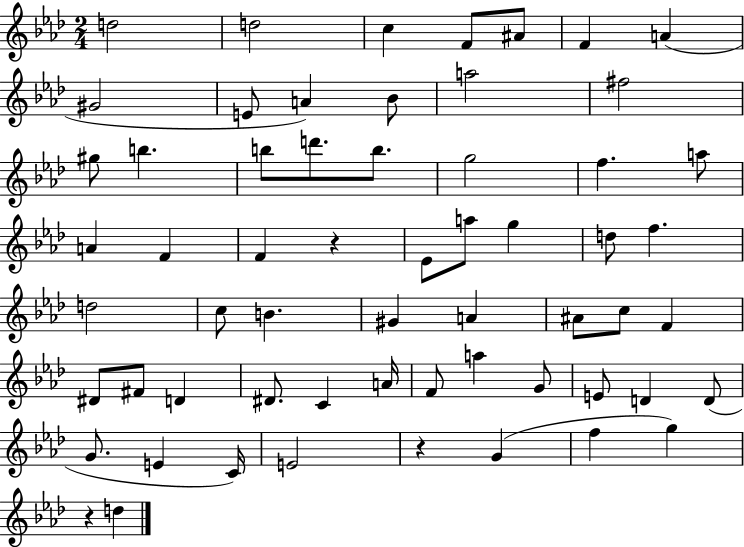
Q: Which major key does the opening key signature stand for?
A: Ab major